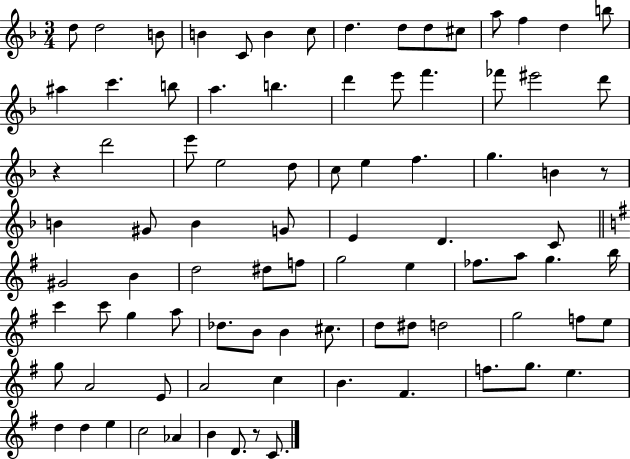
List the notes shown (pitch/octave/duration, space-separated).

D5/e D5/h B4/e B4/q C4/e B4/q C5/e D5/q. D5/e D5/e C#5/e A5/e F5/q D5/q B5/e A#5/q C6/q. B5/e A5/q. B5/q. D6/q E6/e F6/q. Fb6/e E#6/h D6/e R/q D6/h E6/e E5/h D5/e C5/e E5/q F5/q. G5/q. B4/q R/e B4/q G#4/e B4/q G4/e E4/q D4/q. C4/e G#4/h B4/q D5/h D#5/e F5/e G5/h E5/q Fb5/e. A5/e G5/q. B5/s C6/q C6/e G5/q A5/e Db5/e. B4/e B4/q C#5/e. D5/e D#5/e D5/h G5/h F5/e E5/e G5/e A4/h E4/e A4/h C5/q B4/q. F#4/q. F5/e. G5/e. E5/q. D5/q D5/q E5/q C5/h Ab4/q B4/q D4/e. R/e C4/e.